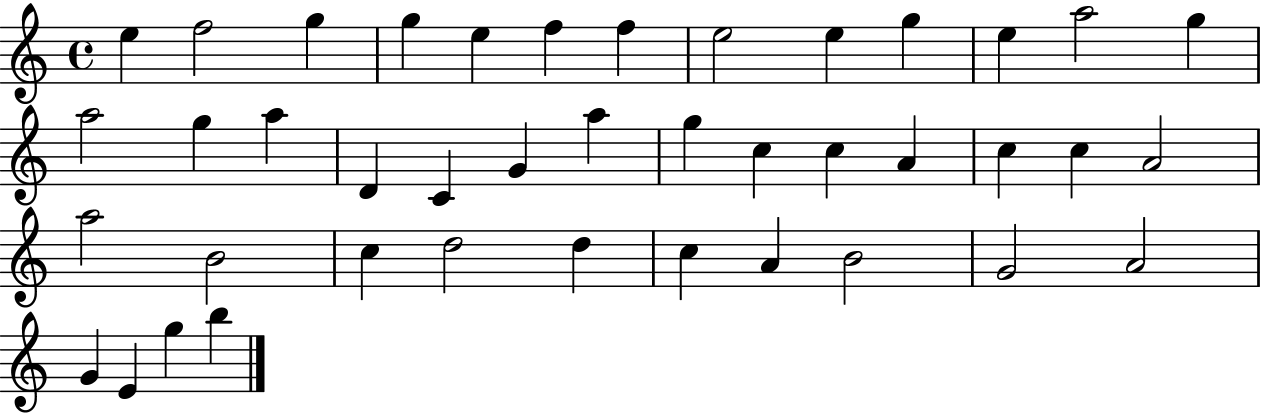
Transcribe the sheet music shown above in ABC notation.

X:1
T:
M:C
L:1/8
K:C
e2 f4 g2 | g2 e2 f2 f2 | e4 e2 g2 | e2 a4 g2 |
a4 g2 a2 | D2 C2 G2 a2 | g2 c2 c2 A2 | c2 c2 A4 |
a4 B4 | c2 d4 d2 | c2 A2 B4 | G4 A4 |
G2 E2 g2 b2 |]